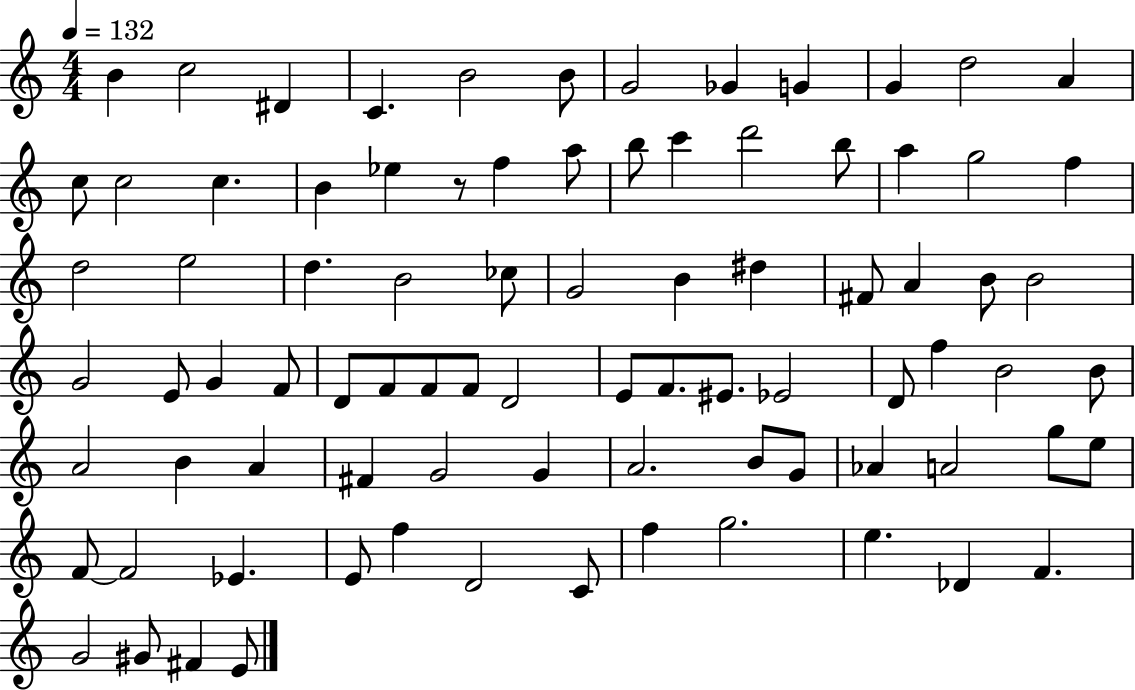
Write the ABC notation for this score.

X:1
T:
M:4/4
L:1/8
Q:1/4=132
K:C
B2 c4 ^D2 | C3 B4 B | G4 _G2 =G2 | G2 d4 A2 |
c c4 c3 | B2 _e2 z f2 a | b c'2 d'4 b | a2 g4 f2 |
d4 e4 | d3 B4 _c | G4 B2 ^d2 | ^F A2 B B4 |
G4 E G2 F | D F F F D4 | E F3/2 ^E3/2 _E4 | D f2 B4 B |
A4 B2 A2 | ^F2 G4 G2 | A6 B G | _A2 =A4 g e |
F- F4 _E3 | E f2 D4 C | f2 g6 | e3 _D2 F3 |
G4 ^G ^F2 E |]